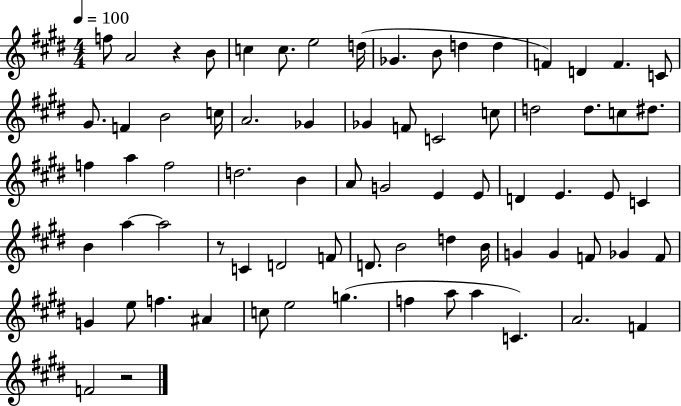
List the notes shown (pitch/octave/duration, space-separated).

F5/e A4/h R/q B4/e C5/q C5/e. E5/h D5/s Gb4/q. B4/e D5/q D5/q F4/q D4/q F4/q. C4/e G#4/e. F4/q B4/h C5/s A4/h. Gb4/q Gb4/q F4/e C4/h C5/e D5/h D5/e. C5/e D#5/e. F5/q A5/q F5/h D5/h. B4/q A4/e G4/h E4/q E4/e D4/q E4/q. E4/e C4/q B4/q A5/q A5/h R/e C4/q D4/h F4/e D4/e. B4/h D5/q B4/s G4/q G4/q F4/e Gb4/q F4/e G4/q E5/e F5/q. A#4/q C5/e E5/h G5/q. F5/q A5/e A5/q C4/q. A4/h. F4/q F4/h R/h